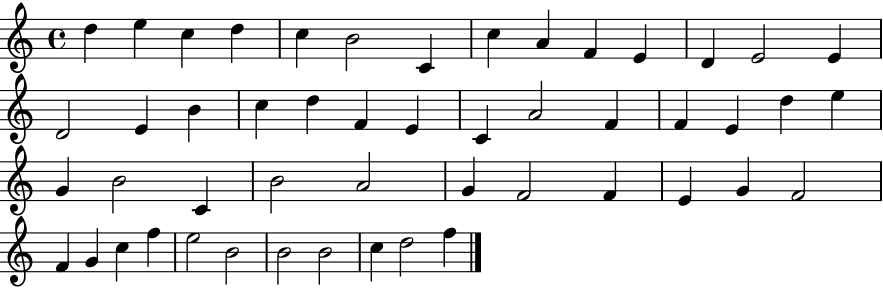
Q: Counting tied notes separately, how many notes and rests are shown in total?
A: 50